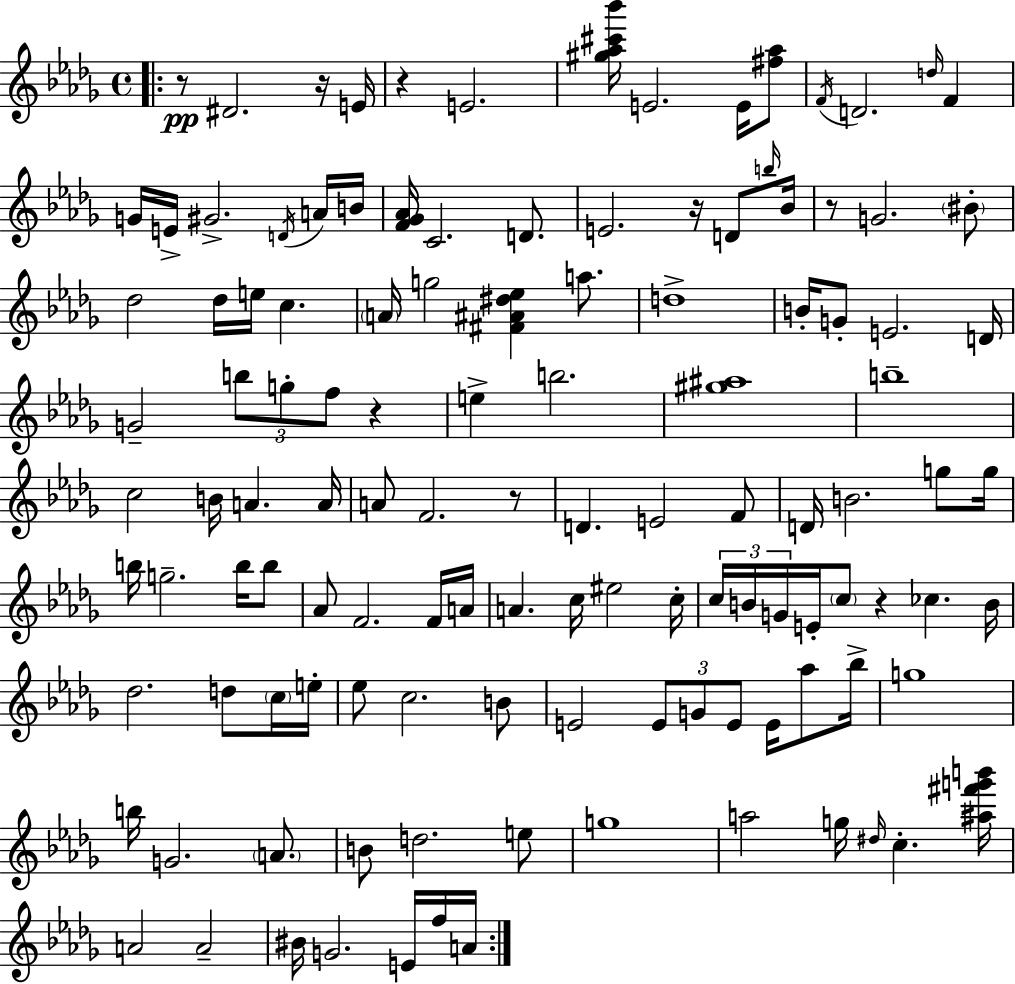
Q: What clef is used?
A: treble